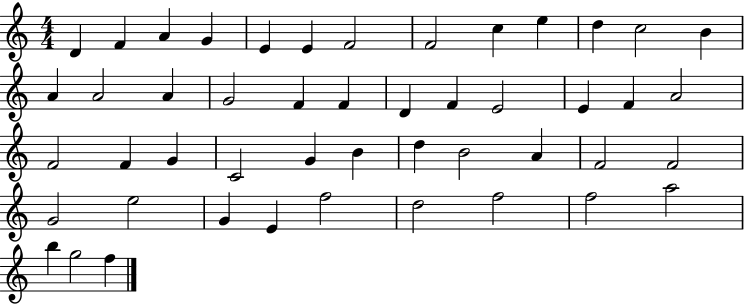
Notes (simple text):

D4/q F4/q A4/q G4/q E4/q E4/q F4/h F4/h C5/q E5/q D5/q C5/h B4/q A4/q A4/h A4/q G4/h F4/q F4/q D4/q F4/q E4/h E4/q F4/q A4/h F4/h F4/q G4/q C4/h G4/q B4/q D5/q B4/h A4/q F4/h F4/h G4/h E5/h G4/q E4/q F5/h D5/h F5/h F5/h A5/h B5/q G5/h F5/q